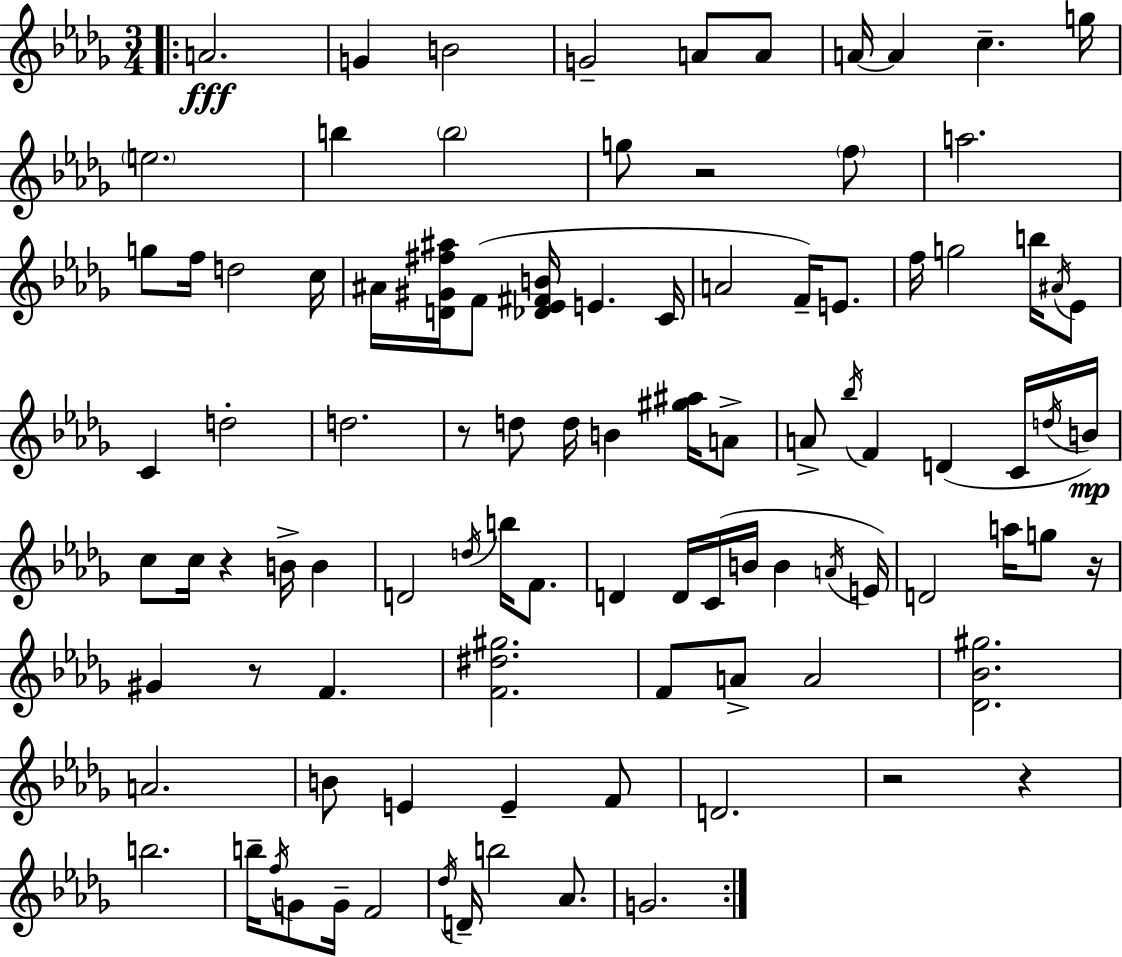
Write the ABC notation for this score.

X:1
T:
M:3/4
L:1/8
K:Bbm
|: !fff!=A6 | =G2 =B4 | !tenuto!=G4 =A =A | =A/2- =A2 !tenuto!c3 =g/2 |
=e6 | =b2 =b4 | =g z4 f | =a6 |
=g f/2 =d4 c/2 | ^A/2 [=D^G^f^a]/2 (=F [_DE^F=B]/2 =E3 C/2 | =A4 !tenuto!F/2) =E3/2 | f/2 =g4 =b/2 {/^A/2} E |
C2 .=d4 | =d6 | z =d =d/2 =B2 [^g^a]/2 !accent!=A | !accent!=A {/b/2} F2 (=D2 C/2 {/=d/2} !mp!=B/2) |
c c/2 z2 !accent!=B/2 =B2 | =D4 {/=d/2} =b/2 F3/2 | =D2 =D/2 (C/2 =B/2 =B2 {/=A/2} =E/2) | =D4 =a/2 =g z/2 |
^G2 z F3 | [F^d^g]6 | F !accent!=A =A4 | [DB^g]6 |
=A6 | =B =E2 !tenuto!=E2 F | =D6 | z4 z2 |
=b6 | !tenuto!=b/2 {/f/2} =G !tenuto!=G/2 F4 | {/d/2} !tenuto!=D/2 =b4 A3/2 | =G6 :|